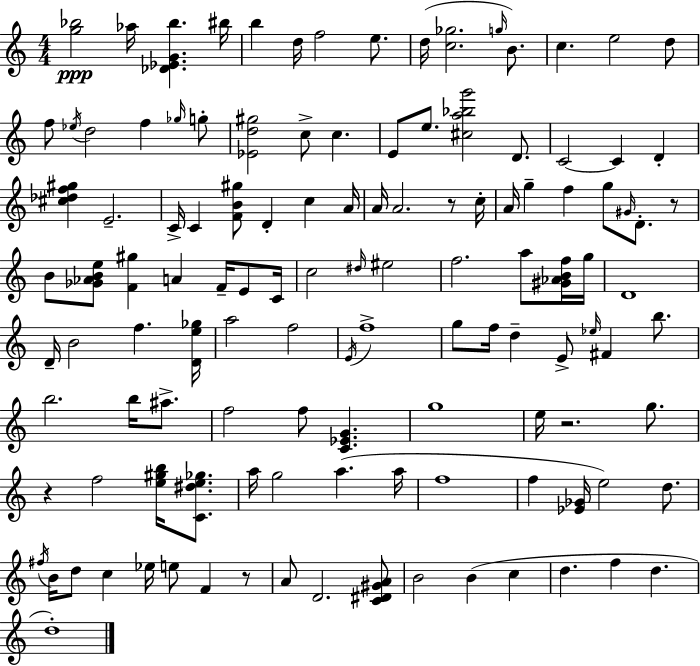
[G5,Bb5]/h Ab5/s [Db4,Eb4,G4,Bb5]/q. B#5/s B5/q D5/s F5/h E5/e. D5/s [C5,Gb5]/h. {G5/s} B4/e. C5/q. E5/h D5/e F5/e {Eb5/s} D5/h F5/q {Gb5/s} G5/e [Eb4,D5,G#5]/h C5/e C5/q. E4/e E5/e. [C#5,A5,Bb5,G6]/h D4/e. C4/h C4/q D4/q [C#5,Db5,F5,G#5]/q E4/h. C4/s C4/q [F4,B4,G#5]/e D4/q C5/q A4/s A4/s A4/h. R/e C5/s A4/s G5/q F5/q G5/e {G#4/s} D4/e. R/e B4/e [Gb4,Ab4,B4,E5]/e [F4,G#5]/q A4/q F4/s E4/e C4/s C5/h {D#5/s} E#5/h F5/h. A5/e [G#4,Ab4,B4,F5]/s G5/s D4/w D4/s B4/h F5/q. [D4,E5,Gb5]/s A5/h F5/h {E4/s} F5/w G5/e F5/s D5/q E4/e {Eb5/s} F#4/q B5/e. B5/h. B5/s A#5/e. F5/h F5/e [C4,Eb4,G4]/q. G5/w E5/s R/h. G5/e. R/q F5/h [E5,G#5,B5]/s [C4,D#5,E5,Gb5]/e. A5/s G5/h A5/q. A5/s F5/w F5/q [Eb4,Gb4]/s E5/h D5/e. {F#5/s} B4/s D5/e C5/q Eb5/s E5/e F4/q R/e A4/e D4/h. [C4,D#4,G#4,A4]/e B4/h B4/q C5/q D5/q. F5/q D5/q. D5/w